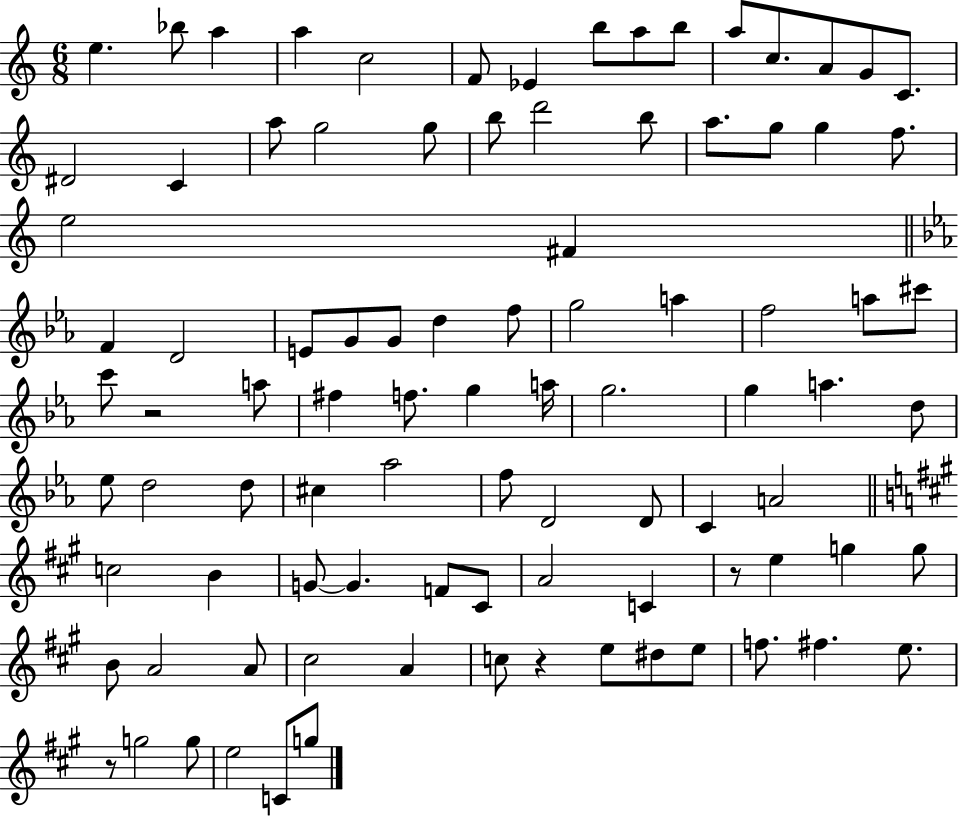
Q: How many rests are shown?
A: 4